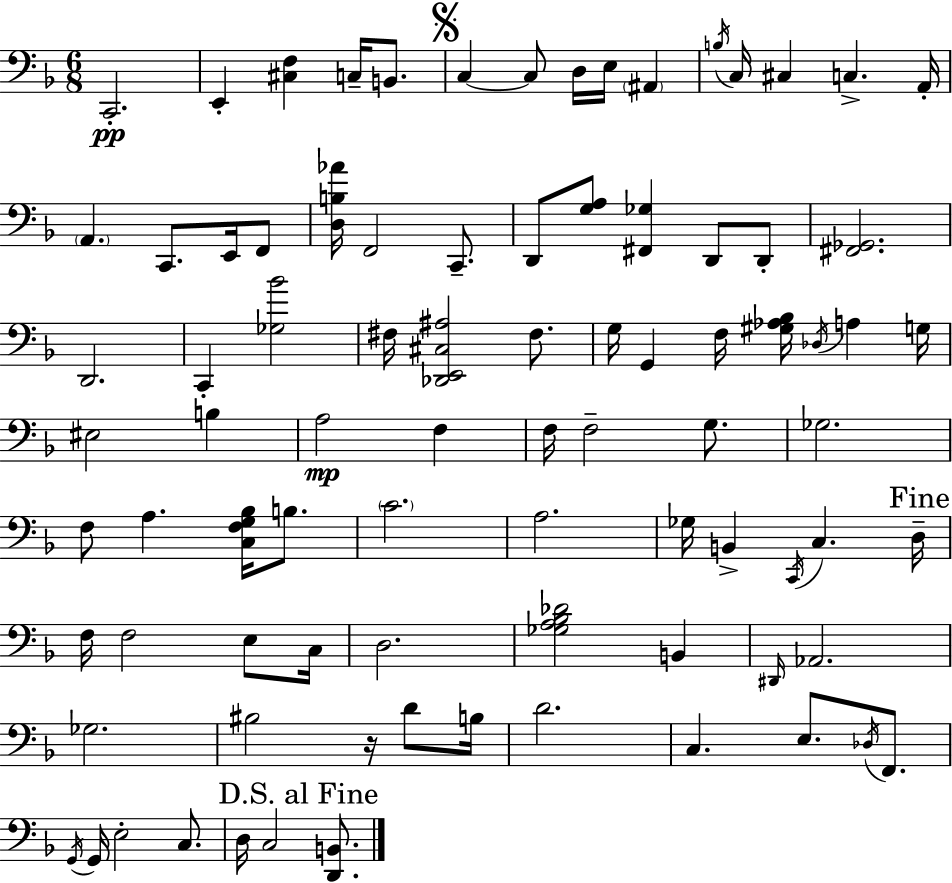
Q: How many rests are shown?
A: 1